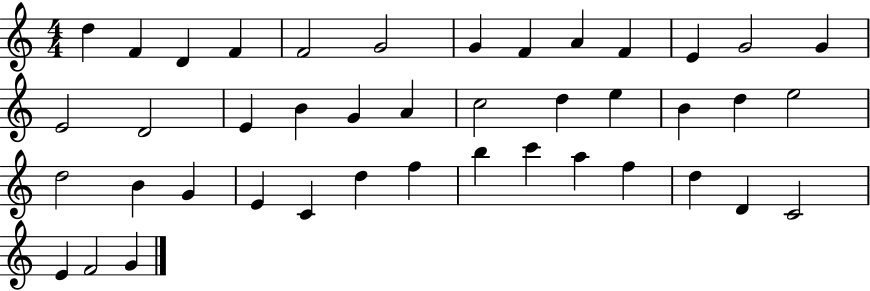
X:1
T:
M:4/4
L:1/8
K:C
d2 F2 D2 F2 | F4 G4 | G2 F2 A2 F2 | E2 G4 G2 |
E4 D4 | E2 B2 G2 A2 | c4 d2 e2 | B2 d2 e4 |
d4 B2 G2 | E2 C2 d2 f2 | b2 c'2 a2 f2 | d2 D2 C4 |
E2 F4 G2 |]